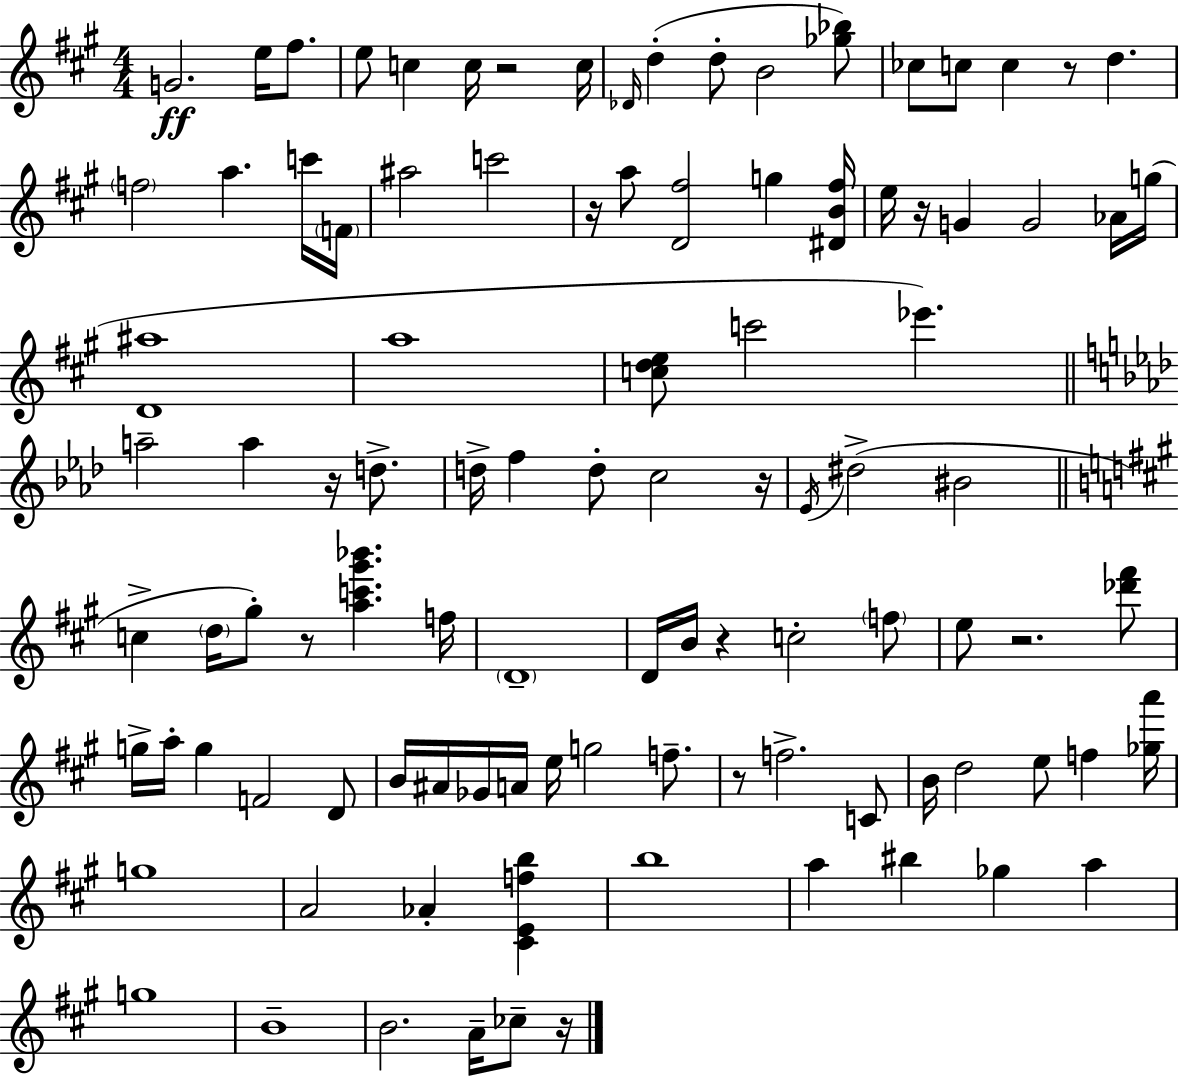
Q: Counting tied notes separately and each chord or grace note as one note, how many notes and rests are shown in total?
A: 102